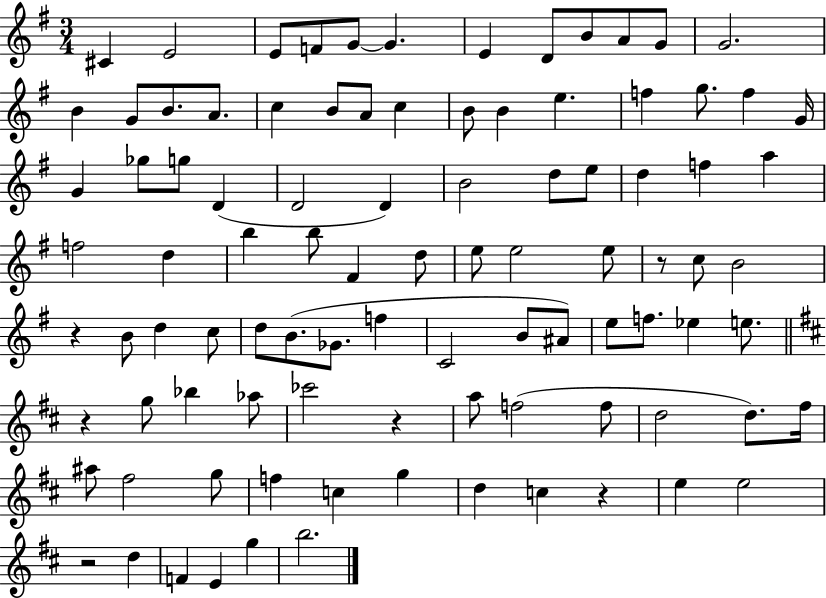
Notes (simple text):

C#4/q E4/h E4/e F4/e G4/e G4/q. E4/q D4/e B4/e A4/e G4/e G4/h. B4/q G4/e B4/e. A4/e. C5/q B4/e A4/e C5/q B4/e B4/q E5/q. F5/q G5/e. F5/q G4/s G4/q Gb5/e G5/e D4/q D4/h D4/q B4/h D5/e E5/e D5/q F5/q A5/q F5/h D5/q B5/q B5/e F#4/q D5/e E5/e E5/h E5/e R/e C5/e B4/h R/q B4/e D5/q C5/e D5/e B4/e. Gb4/e. F5/q C4/h B4/e A#4/e E5/e F5/e. Eb5/q E5/e. R/q G5/e Bb5/q Ab5/e Cb6/h R/q A5/e F5/h F5/e D5/h D5/e. F#5/s A#5/e F#5/h G5/e F5/q C5/q G5/q D5/q C5/q R/q E5/q E5/h R/h D5/q F4/q E4/q G5/q B5/h.